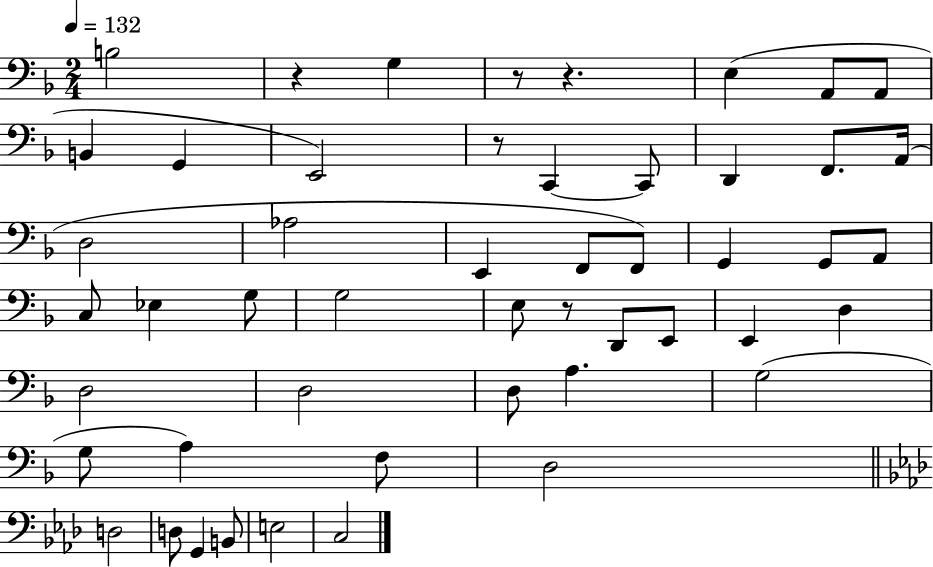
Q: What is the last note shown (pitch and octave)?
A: C3